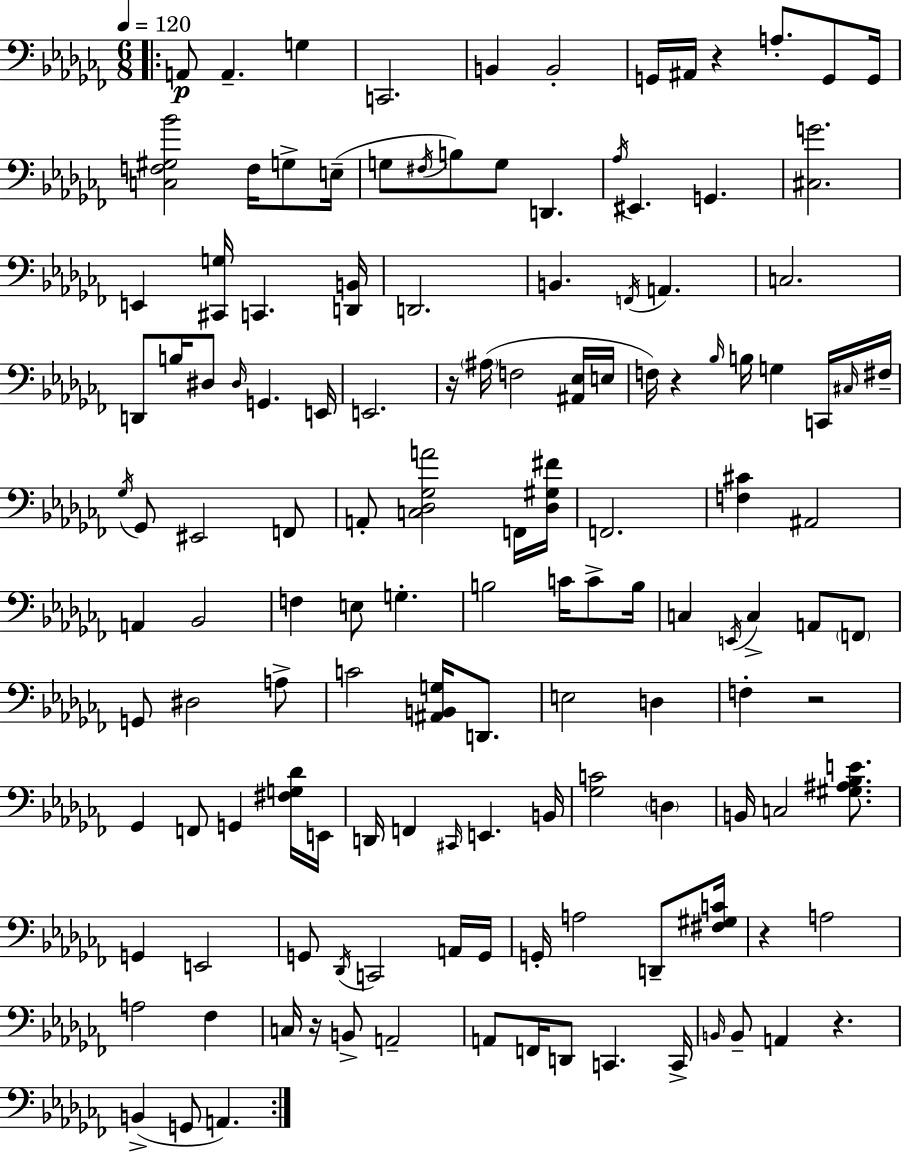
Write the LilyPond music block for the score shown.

{
  \clef bass
  \numericTimeSignature
  \time 6/8
  \key aes \minor
  \tempo 4 = 120
  \repeat volta 2 { \bar ".|:" a,8\p a,4.-- g4 | c,2. | b,4 b,2-. | g,16 ais,16 r4 a8.-. g,8 g,16 | \break <c f gis bes'>2 f16 g8-> e16--( | g8 \acciaccatura { fis16 }) b8 g8 d,4. | \acciaccatura { aes16 } eis,4. g,4. | <cis g'>2. | \break e,4 <cis, g>16 c,4. <d, b,>16 | d,2. | b,4. \acciaccatura { f,16 } a,4. | c2. | \break d,8 b16 dis8 \grace { dis16 } g,4. e,16 | e,2. | r16 \parenthesize ais16( f2 <ais, ees>16 e16 | f16) r4 \grace { bes16 } b16 g4 c,16 \grace { cis16 } fis16-- | \break \acciaccatura { ges16 } ges,8 eis,2 f,8 | a,8-. <c des ges a'>2 f,16 <des gis fis'>16 | f,2. | <f cis'>4 ais,2 | \break a,4 bes,2 | f4 e8 g4.-. | b2 c'16 c'8-> b16 | c4 \acciaccatura { e,16 } c4-> a,8 \parenthesize f,8 | \break g,8 dis2 a8-> | c'2 <ais, b, g>16 d,8. | e2 d4 | f4-. r2 | \break ges,4 f,8 g,4 <fis g des'>16 e,16 | d,16 f,4 \grace { cis,16 } e,4. b,16 | <ges c'>2 \parenthesize d4 | b,16 c2 <gis ais bes e'>8. | \break g,4 e,2 | g,8 \acciaccatura { des,16 } c,2 a,16 g,16 | g,16-. a2 d,8-- <fis gis c'>16 | r4 a2 | \break a2 fes4 | c16 r16 b,8-> a,2-- | a,8 f,16 d,8 c,4. c,16-> | \grace { b,16 } b,8-- a,4 r4. | \break b,4->( g,8 a,4.) | }
}